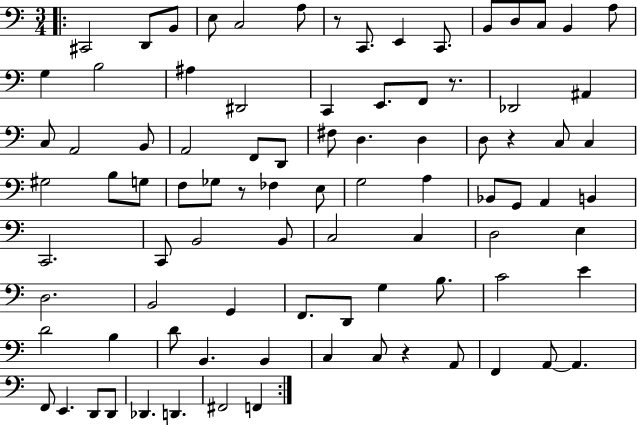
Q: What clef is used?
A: bass